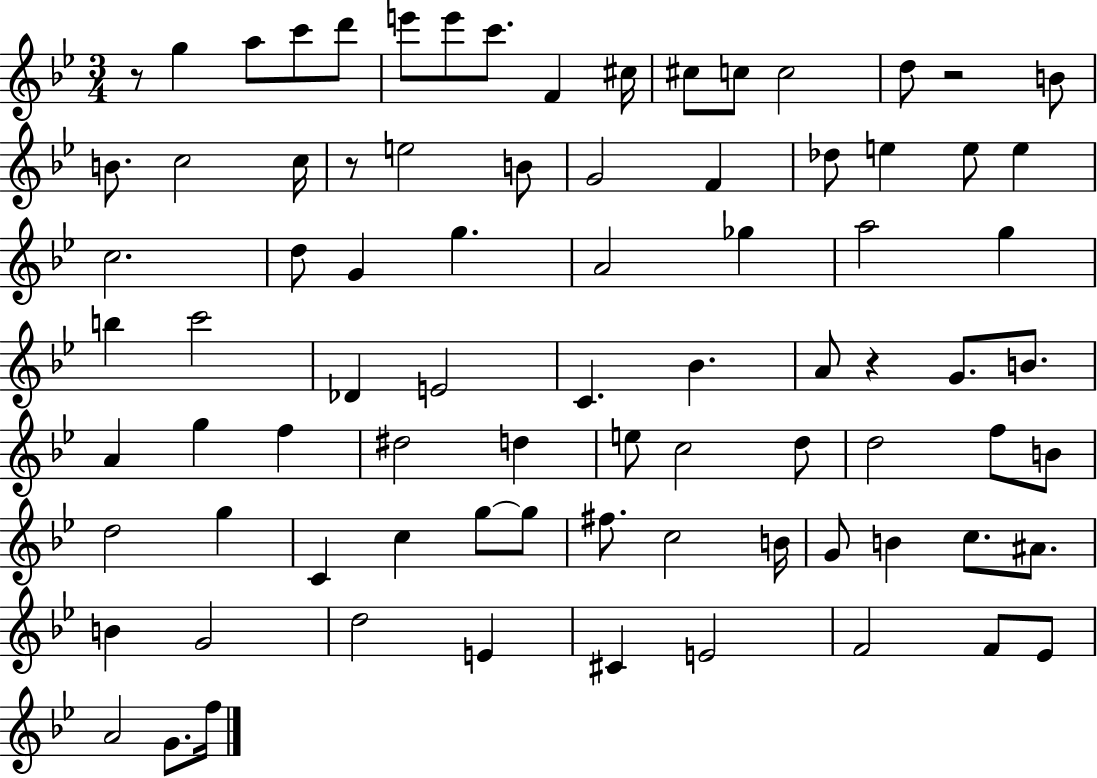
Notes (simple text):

R/e G5/q A5/e C6/e D6/e E6/e E6/e C6/e. F4/q C#5/s C#5/e C5/e C5/h D5/e R/h B4/e B4/e. C5/h C5/s R/e E5/h B4/e G4/h F4/q Db5/e E5/q E5/e E5/q C5/h. D5/e G4/q G5/q. A4/h Gb5/q A5/h G5/q B5/q C6/h Db4/q E4/h C4/q. Bb4/q. A4/e R/q G4/e. B4/e. A4/q G5/q F5/q D#5/h D5/q E5/e C5/h D5/e D5/h F5/e B4/e D5/h G5/q C4/q C5/q G5/e G5/e F#5/e. C5/h B4/s G4/e B4/q C5/e. A#4/e. B4/q G4/h D5/h E4/q C#4/q E4/h F4/h F4/e Eb4/e A4/h G4/e. F5/s